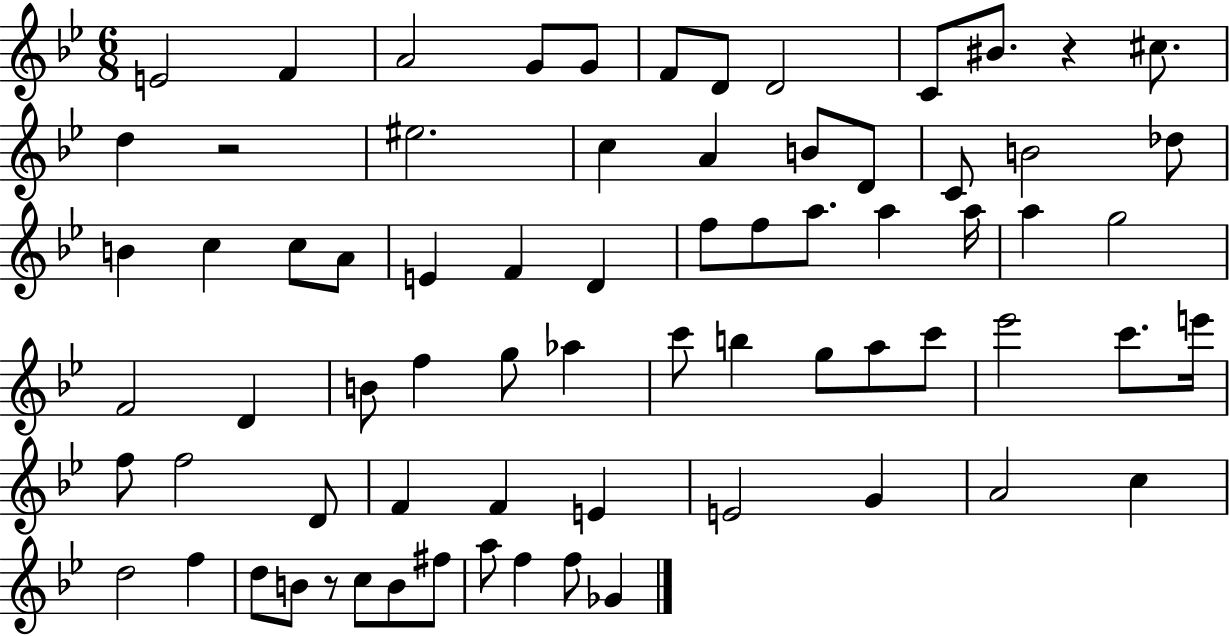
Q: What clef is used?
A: treble